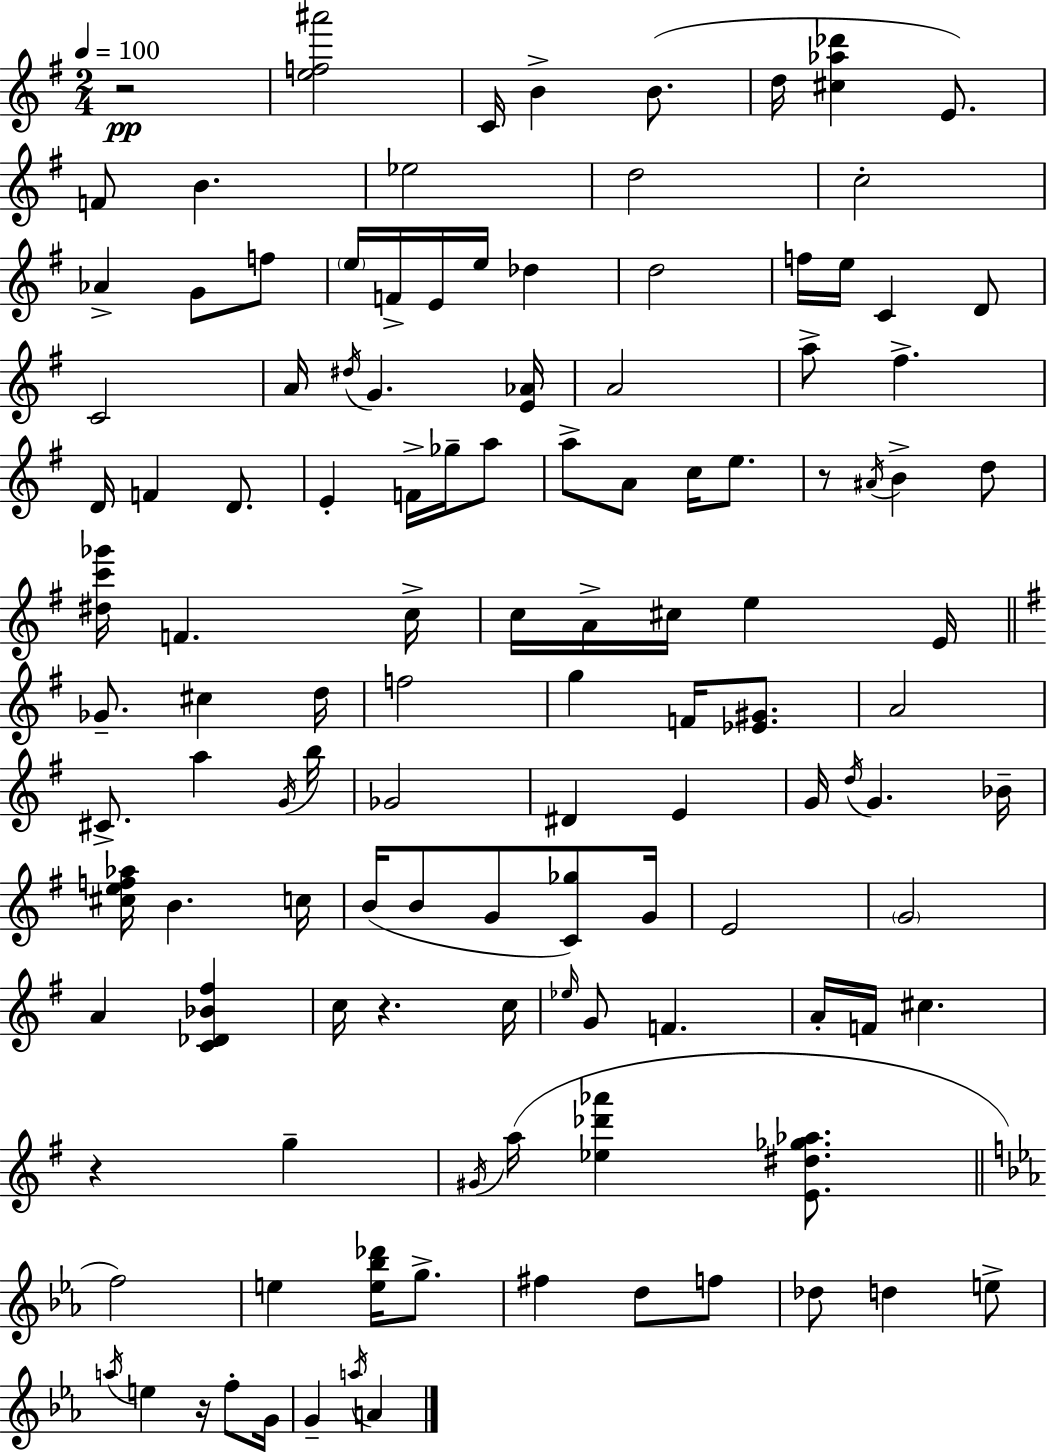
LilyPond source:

{
  \clef treble
  \numericTimeSignature
  \time 2/4
  \key e \minor
  \tempo 4 = 100
  r2\pp | <e'' f'' ais'''>2 | c'16 b'4-> b'8.( | d''16 <cis'' aes'' des'''>4 e'8.) | \break f'8 b'4. | ees''2 | d''2 | c''2-. | \break aes'4-> g'8 f''8 | \parenthesize e''16 f'16-> e'16 e''16 des''4 | d''2 | f''16 e''16 c'4 d'8 | \break c'2 | a'16 \acciaccatura { dis''16 } g'4. <e' aes'>16 | a'2 | a''8-> fis''4.-> | \break d'16 f'4 d'8. | e'4-. f'16-> ges''16-- a''8 | a''8-> a'8 c''16 e''8. | r8 \acciaccatura { ais'16 } b'4-> d''8 | \break <dis'' c''' ges'''>16 f'4. c''16-> | c''16 a'16-> cis''16 e''4 e'16 | \bar "||" \break \key e \minor ges'8.-- cis''4 d''16 | f''2 | g''4 f'16 <ees' gis'>8. | a'2 | \break cis'8.-> a''4 \acciaccatura { g'16 } b''16 | ges'2 | dis'4 e'4 | g'16 \acciaccatura { d''16 } g'4. bes'16-- | \break <cis'' e'' f'' aes''>16 b'4. c''16 | b'16( b'8 g'8 <c' ges''>8) g'16 | e'2 | \parenthesize g'2 | \break a'4 <c' des' bes' fis''>4 | c''16 r4. c''16 | \grace { ees''16 } g'8 f'4. | a'16-. f'16 cis''4. | \break r4 g''4-- | \acciaccatura { gis'16 }( a''16 <ees'' des''' aes'''>4 <e' dis'' ges'' aes''>8. | \bar "||" \break \key c \minor f''2) | e''4 <e'' bes'' des'''>16 g''8.-> | fis''4 d''8 f''8 | des''8 d''4 e''8-> | \break \acciaccatura { a''16 } e''4 r16 f''8-. g'16 | g'4-- \acciaccatura { a''16 } a'4 | \bar "|."
}